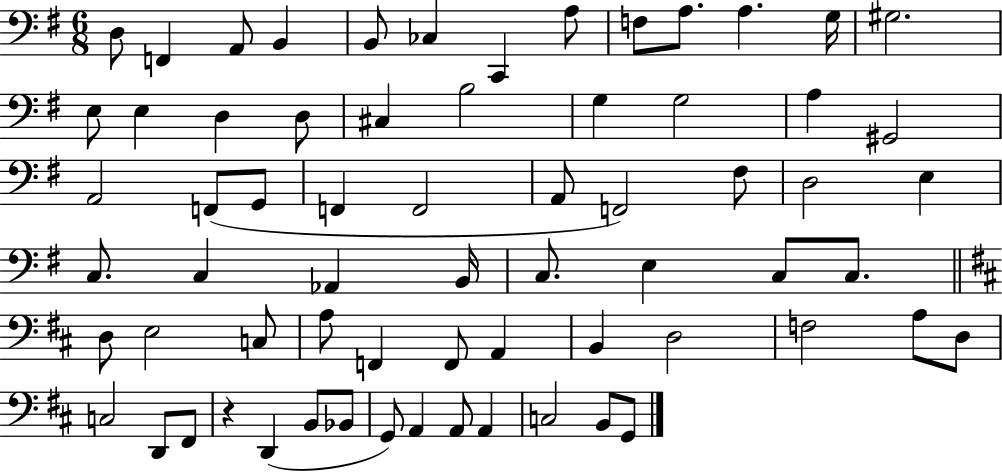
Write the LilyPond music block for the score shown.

{
  \clef bass
  \numericTimeSignature
  \time 6/8
  \key g \major
  d8 f,4 a,8 b,4 | b,8 ces4 c,4 a8 | f8 a8. a4. g16 | gis2. | \break e8 e4 d4 d8 | cis4 b2 | g4 g2 | a4 gis,2 | \break a,2 f,8( g,8 | f,4 f,2 | a,8 f,2) fis8 | d2 e4 | \break c8. c4 aes,4 b,16 | c8. e4 c8 c8. | \bar "||" \break \key b \minor d8 e2 c8 | a8 f,4 f,8 a,4 | b,4 d2 | f2 a8 d8 | \break c2 d,8 fis,8 | r4 d,4( b,8 bes,8 | g,8) a,4 a,8 a,4 | c2 b,8 g,8 | \break \bar "|."
}